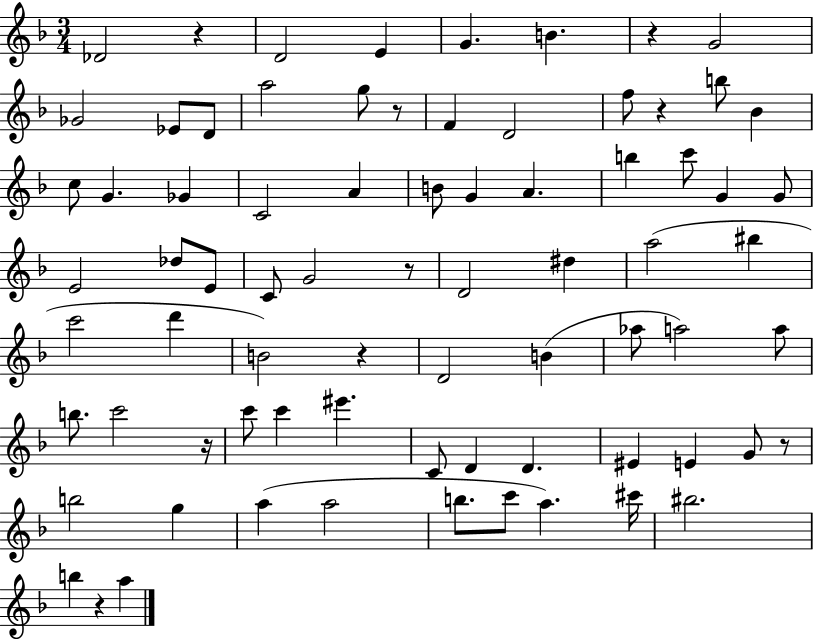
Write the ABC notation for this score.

X:1
T:
M:3/4
L:1/8
K:F
_D4 z2 | D4 E2 | G3 =B3 | z2 G4 |
_G4 _E D | a4 g z | F2 D4 | f z2 =b _B2 |
c G3 _G2 | C4 A2 | =B G2 A3 | =b2 c' G2 G |
E4 _d E | C G4 z | D4 ^d2 | (a4 ^b2 |
c'4 d'2 | =B4) z2 | D4 (=B2 | _a =a4) =a |
=b3/2 c'4 z/2 | c' c'2 ^e'3 | C D2 D3 | ^E2 =E2 G z |
=b4 g2 | (a2 a4 | =b3/2 c' a3) ^c'/2 | ^b6 |
=b2 z2 a2 |]